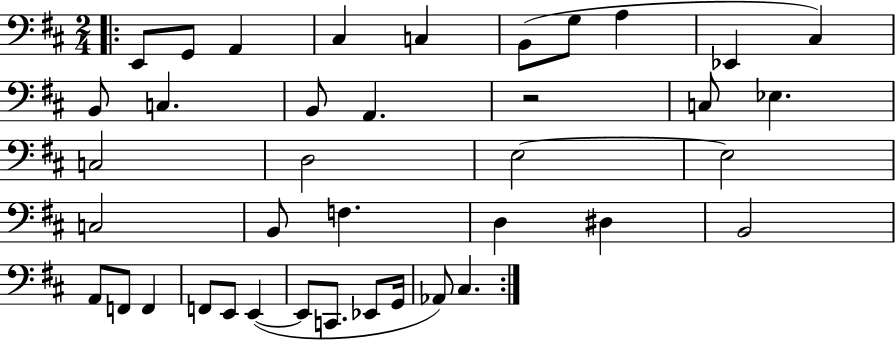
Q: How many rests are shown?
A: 1